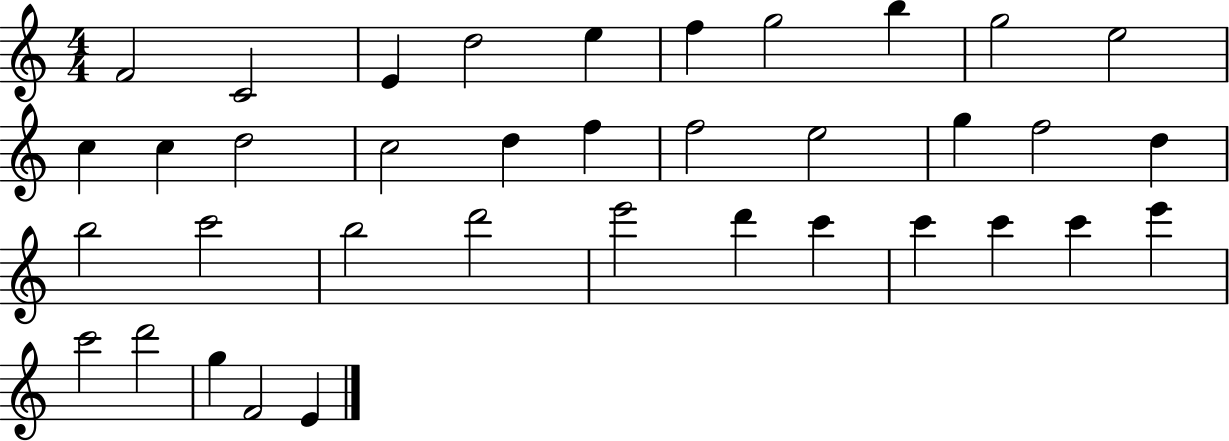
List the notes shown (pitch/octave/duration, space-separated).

F4/h C4/h E4/q D5/h E5/q F5/q G5/h B5/q G5/h E5/h C5/q C5/q D5/h C5/h D5/q F5/q F5/h E5/h G5/q F5/h D5/q B5/h C6/h B5/h D6/h E6/h D6/q C6/q C6/q C6/q C6/q E6/q C6/h D6/h G5/q F4/h E4/q